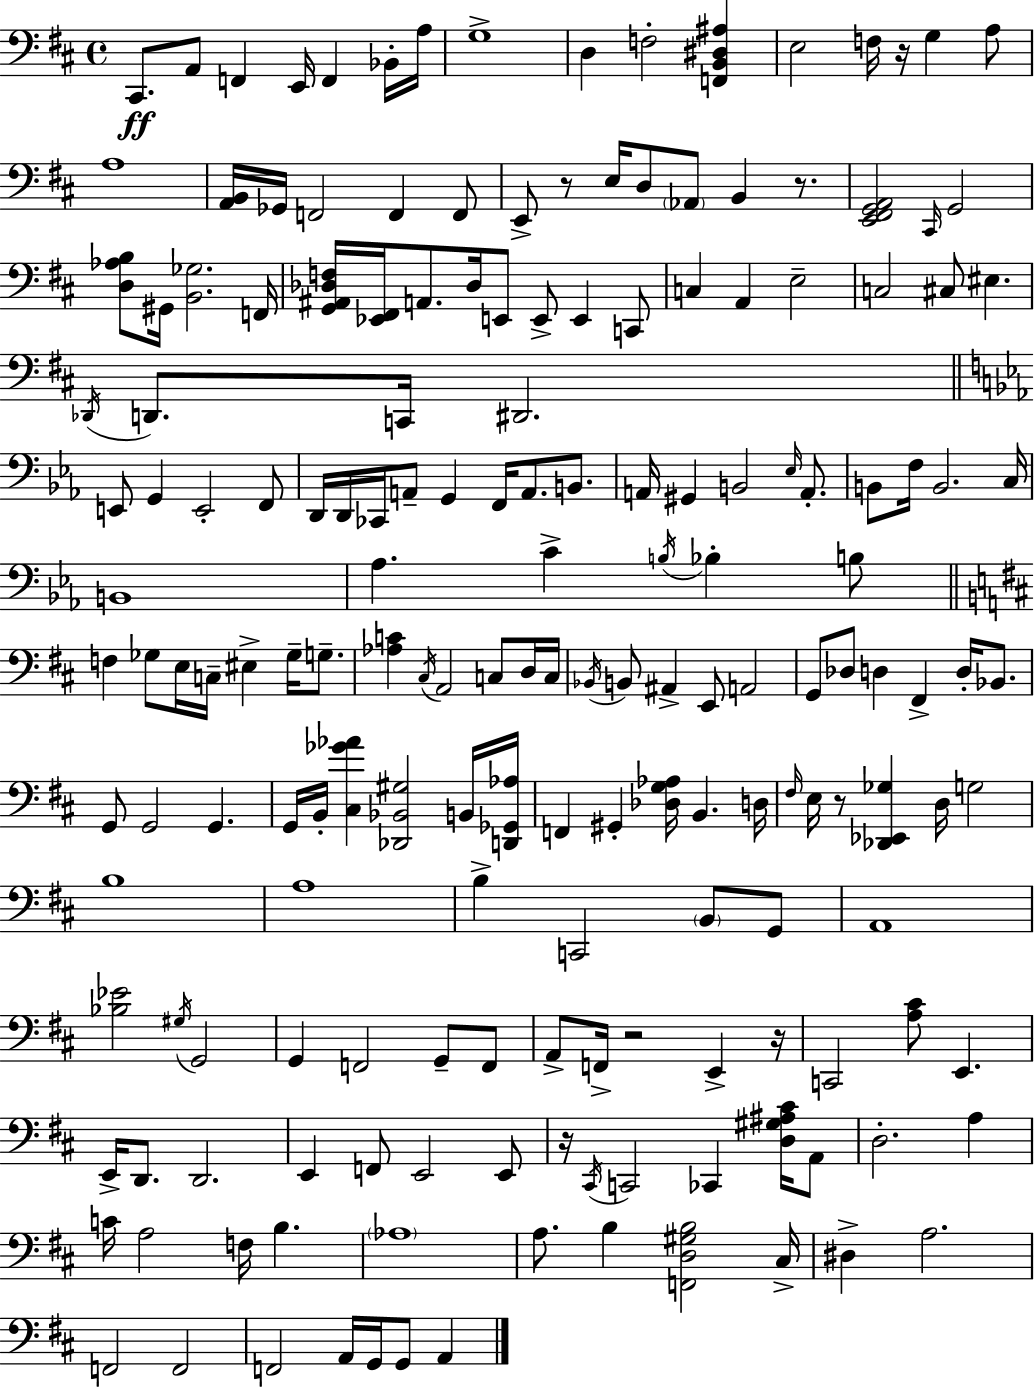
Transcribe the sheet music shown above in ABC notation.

X:1
T:
M:C
L:1/8
K:D clef=bass
!ff!C,,3/2 A,, =F,,2 E,,/2 =F,,2 ._B,,/2 A,/2 | !accent!G,8 | D,2 .=F,4 [=F,,B,,^D,^A,]2 | E,4 =F,/2 z/2 G,2 A, |
A,8 | [A,,B,,]/2 _G,,/2 =F,,4 =F,,2 =F,, | !accent!E,, z E,/2 D, _A,, B,,2 z3/2 | [E,,F,,G,,A,,]4 {C,,/2} G,,4 |
[D,_A,B,] ^G,,/2 [B,,_G,]6 =F,,/2 | [G,,^A,,_D,=F,]/2 [_E,,^F,,]/2 =A,,3/2 _D,/2 =E,, !accent!=E,, =E,,2 =C,, | =C,2 A,,2 !tenuto!E,4 | =C,4 ^C, ^E,3 |
{/_D,,/2} =D,,3/2 =C,,/2 ^D,,6 ||
K:Eb clef=bass
=E,, G,,2 .=E,,4 F,, | D,,/2 D,,/2 _C,,/2 !tenuto!=A,, G,,2 F,,/2 =A,,3/2 =B,,3/2 | =A,,/2 ^G,,2 =B,,4 {E,/2} .=A,,3/2 | =B,, F,/2 =B,,6 C,/2 |
=B,,8 | A,3 !accent!C2 {/=B,/2} ._B,2 =B, ||
K:D clef=bass
=F,2 _G, E,/2 !tenuto!=C,/2 !accent!^E,2 !tenuto!_G,/2 !tenuto!=G,3/2 | [_A,=C]2 {/^C,/2} =A,,4 =C, D,/2 =C,/2 | {/_B,,/2} =B,, !accent!^A,,2 E,, =A,,4 | G,, _D, =D,2 !accent!F,,2 .=D,/2 _B,,3/2 |
G,, G,,4 G,,3 | G,,/2 .B,,/2 [C,_G_A]2 [_D,,_B,,^G,]4 =B,,/2 [=D,,_G,,_A,]/2 | =F,,2 .^G,,2 [_D,=G,_A,]/2 B,,3 =D,/2 | {F,/2} E,/2 z [_D,,_E,,_G,]2 =D,/2 =G,4 |
B,8 | A,8 | !accent!B,2 =C,,4 B,, G,, | A,,8 |
[_B,_E]4 {/^G,/2} =G,,4 | G,,2 =F,,4 !tenuto!G,, =F,, | !accent!A,, !accent!=F,,/2 z4 !accent!E,,2 z/2 | =C,,4 [A,^C] E,,3 |
!accent!E,,/2 D,,3/2 D,,6 | E,,2 =F,, E,,4 E,, | z/2 {/C,,/2} =C,,4 _C,,2 [D,^G,^A,^C]/2 =A,, | .D,6 A,2 |
=C/2 A,4 =F,/2 B,3 | _A,8 | A,3/2 B,2 [=F,,D,^G,B,]4 !accent!C,/2 | !accent!^D,2 A,6 |
=F,,4 =F,,4 | =F,,4 A,,/2 G,,/2 G,, A,,2 |]